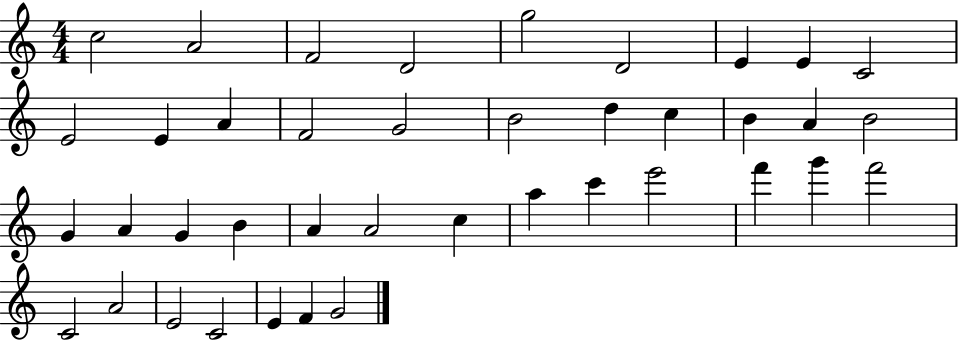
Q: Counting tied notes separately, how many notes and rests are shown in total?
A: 40